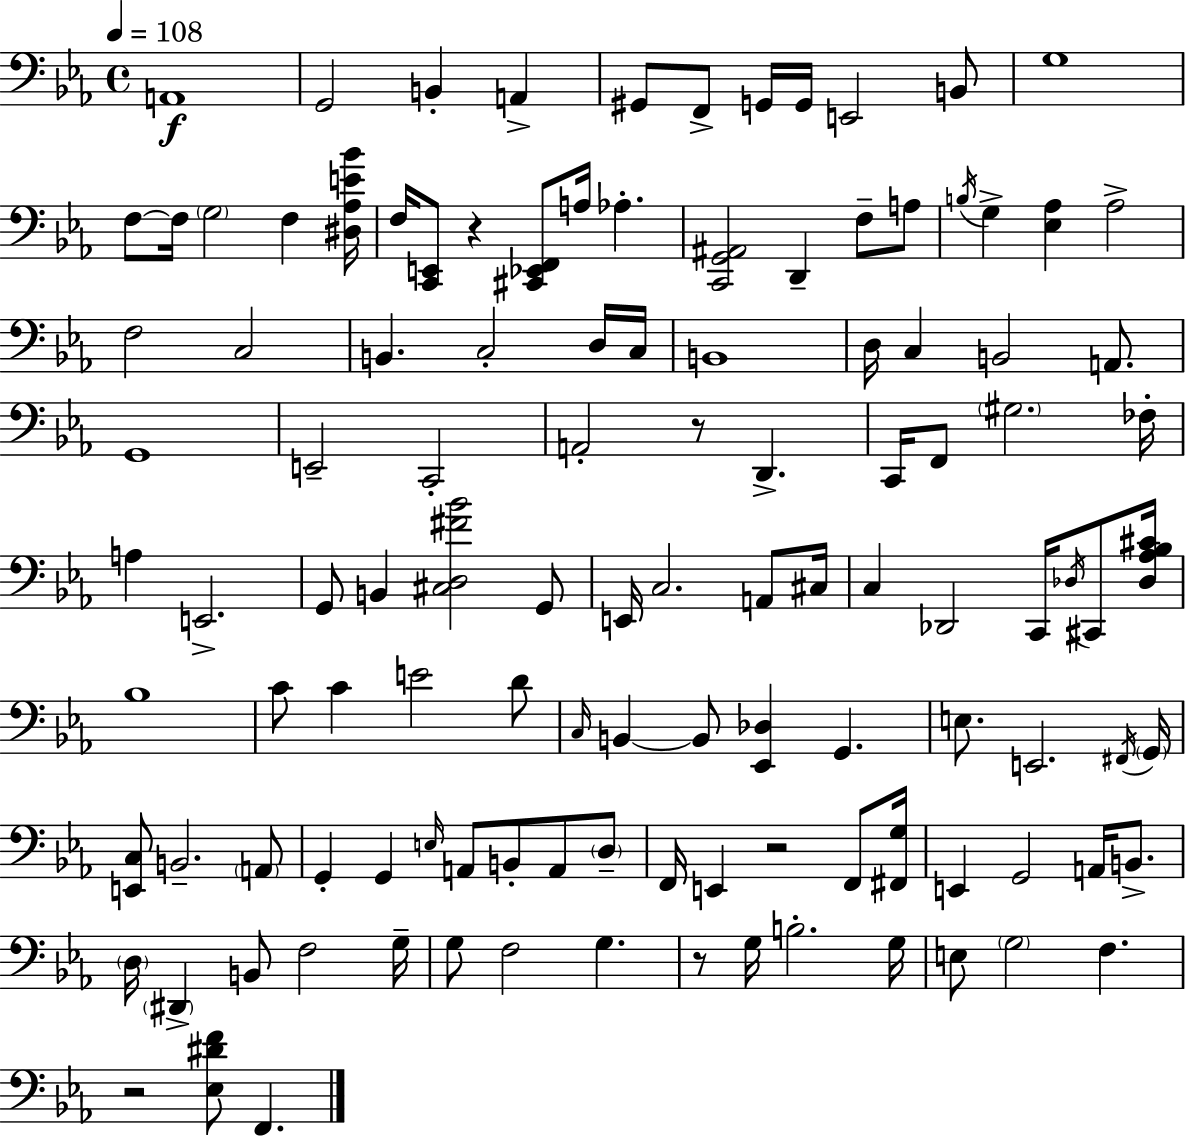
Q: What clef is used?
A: bass